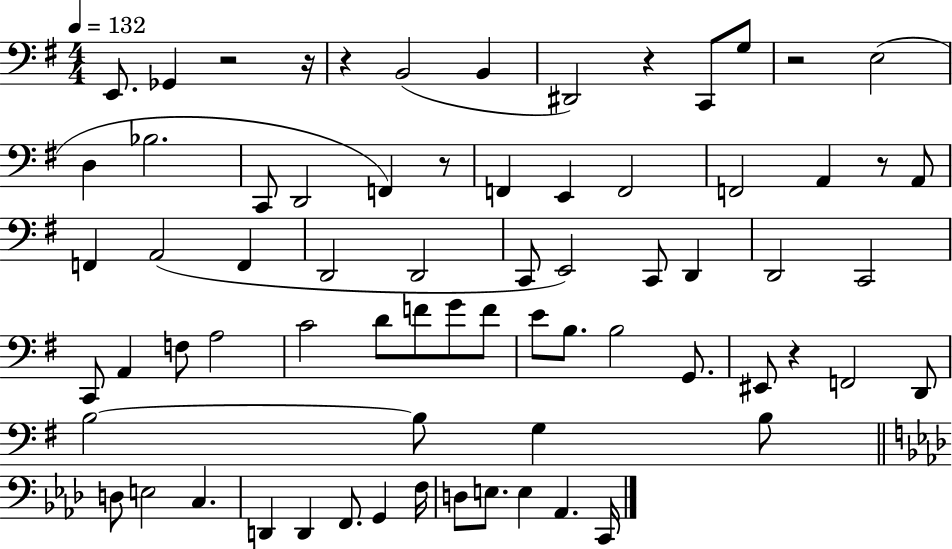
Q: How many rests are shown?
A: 8